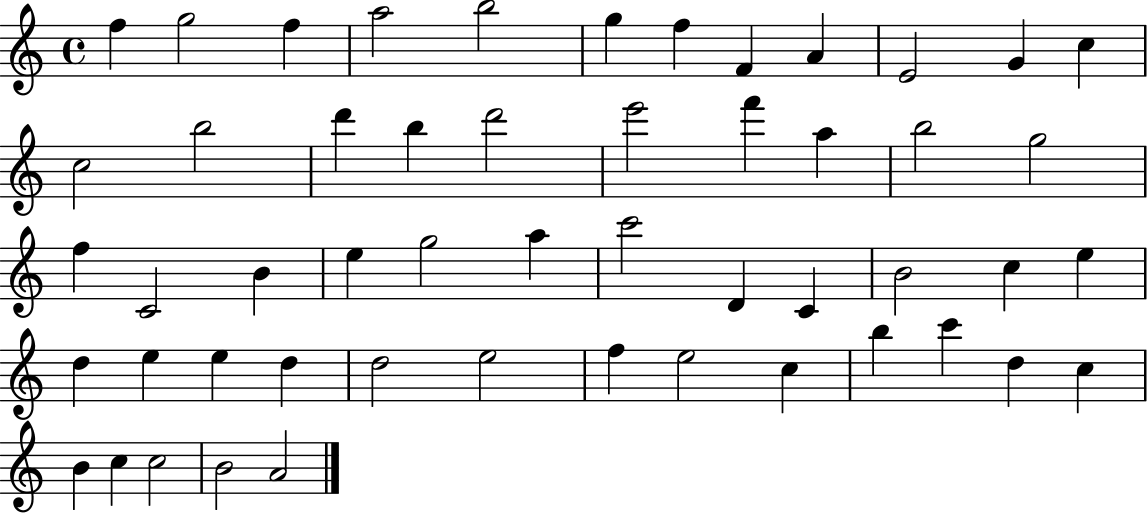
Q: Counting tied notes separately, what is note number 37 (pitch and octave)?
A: E5